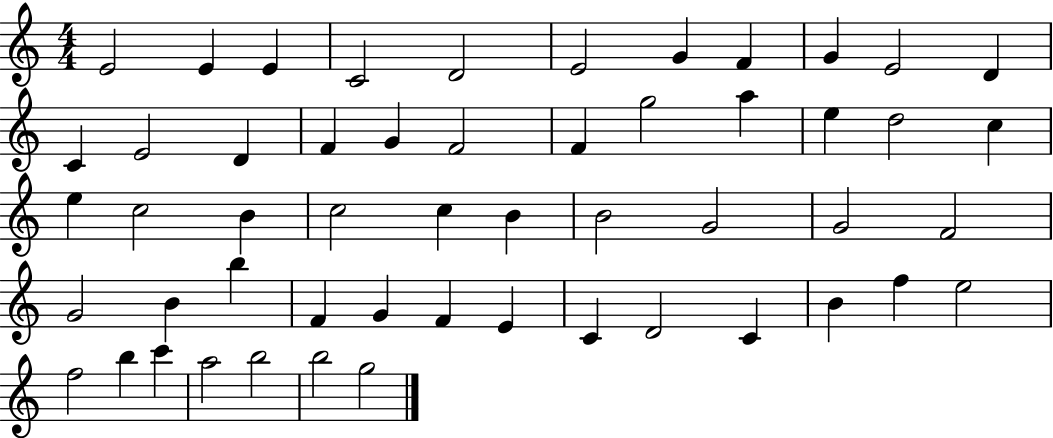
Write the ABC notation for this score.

X:1
T:
M:4/4
L:1/8
K:C
E4 E2 E2 | C4 D4 | E4 G2 F2 | G2 E4 D2 |
C2 E4 D2 | F2 G2 F4 | F2 g4 a2 | e2 d4 c2 |
e2 c4 B2 | c4 c2 B2 | B4 G4 | G4 F4 |
G4 B2 b2 | F2 G2 F2 E2 | C2 D4 C2 | B2 f2 e4 |
f4 b2 c'2 | a4 b4 | b4 g4 |]